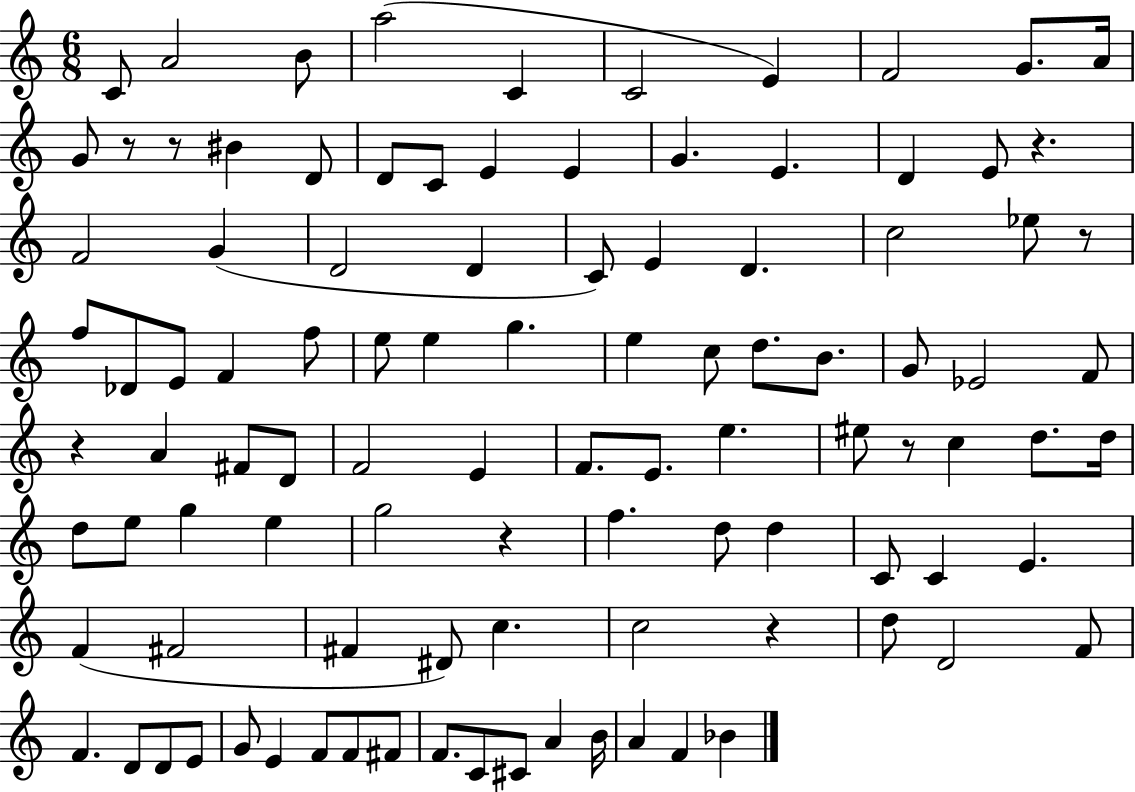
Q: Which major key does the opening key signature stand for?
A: C major